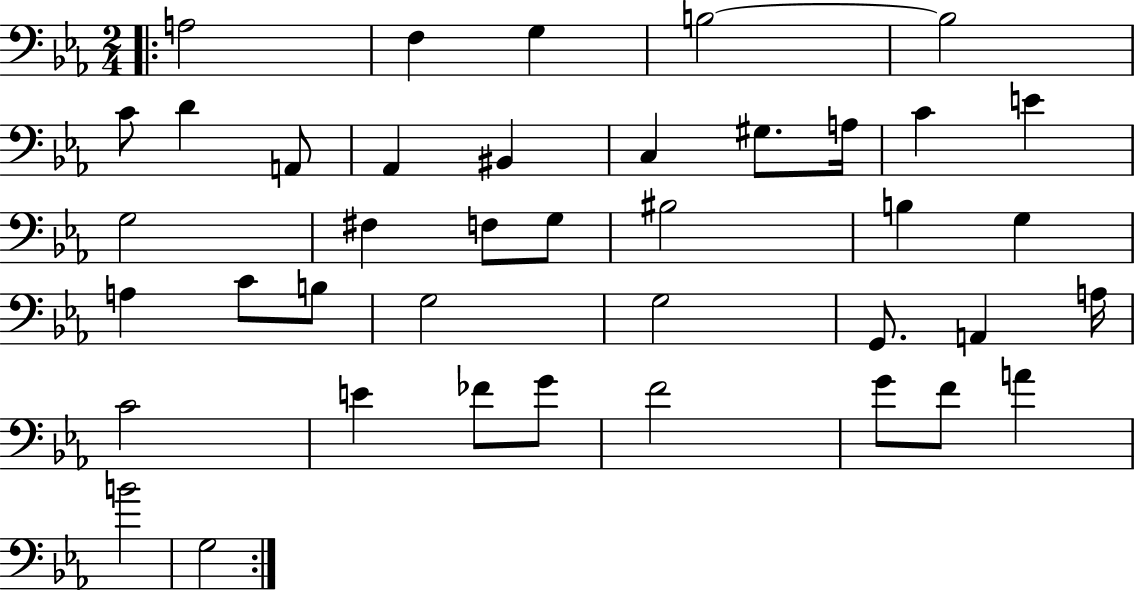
X:1
T:
M:2/4
L:1/8
K:Eb clef=bass
|: =A,4 | F,2 G,2 | =B,4- | =B,4 |
C D2 =A,, | A,,2 ^B,,2 | C,2 ^G,3/2 =A,/2 | C2 =E2 |
G,4 | ^F,2 =F, G, | ^B,4 | =B,2 G,2 |
=A,2 C =B, | G,4 | G,4 | G,,3/2 =A,,2 =A,/2 |
C4 | =E2 _F G | F4 | G F =A2 |
=B4 | G,4 :|